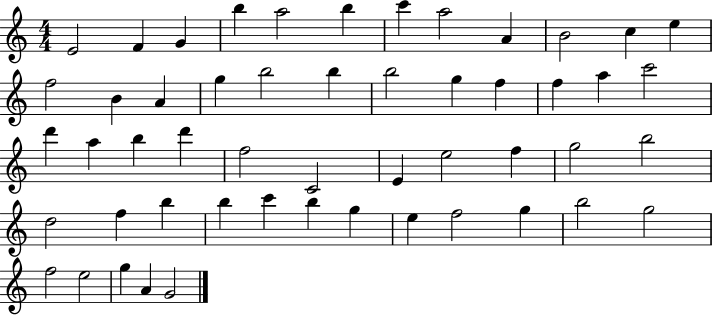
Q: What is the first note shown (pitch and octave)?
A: E4